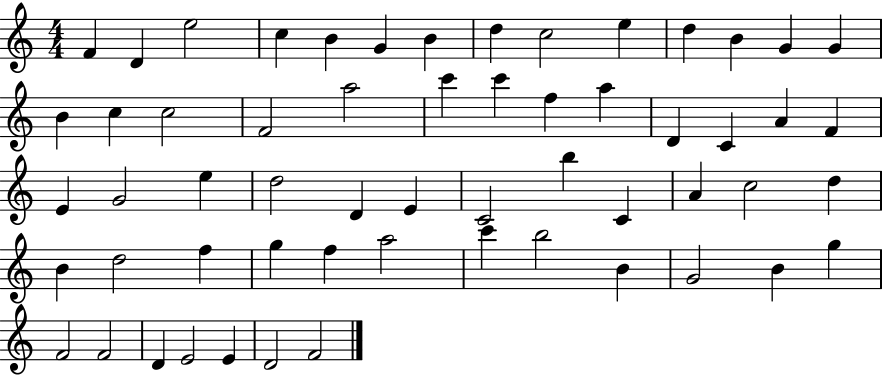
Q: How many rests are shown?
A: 0